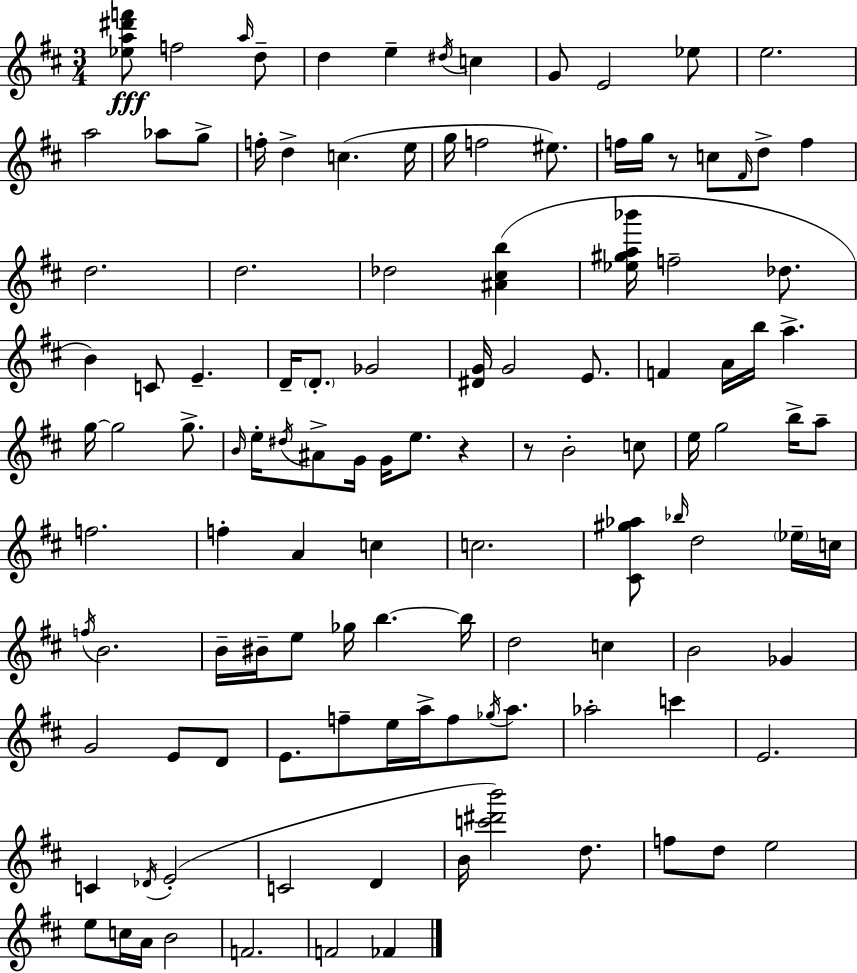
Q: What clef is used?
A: treble